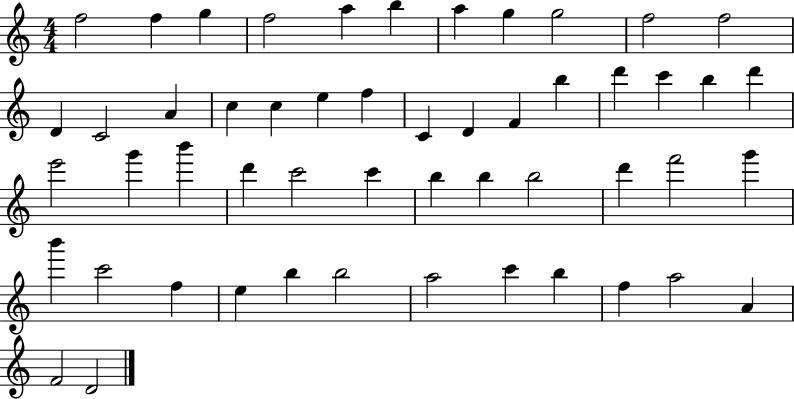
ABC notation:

X:1
T:
M:4/4
L:1/8
K:C
f4 f2 g2 | f4 a2 b2 | a2 g2 g4 | f4 f4 |
D2 C4 A2 | c2 c2 e2 f2 | C2 D2 F2 b2 | d'2 c'2 b2 d'2 |
e'4 g'2 b'2 | d'2 c'4 c'2 | b2 b2 b4 | d'2 f'4 g'2 |
b'2 c'4 f2 | e2 b2 b4 | a4 c'2 b2 | f2 a4 A2 |
F4 D4 |]